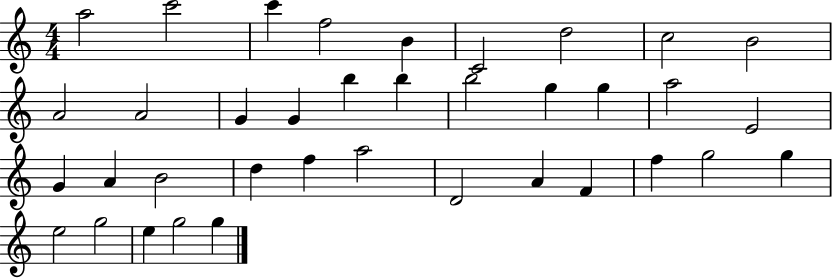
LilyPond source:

{
  \clef treble
  \numericTimeSignature
  \time 4/4
  \key c \major
  a''2 c'''2 | c'''4 f''2 b'4 | c'2 d''2 | c''2 b'2 | \break a'2 a'2 | g'4 g'4 b''4 b''4 | b''2 g''4 g''4 | a''2 e'2 | \break g'4 a'4 b'2 | d''4 f''4 a''2 | d'2 a'4 f'4 | f''4 g''2 g''4 | \break e''2 g''2 | e''4 g''2 g''4 | \bar "|."
}